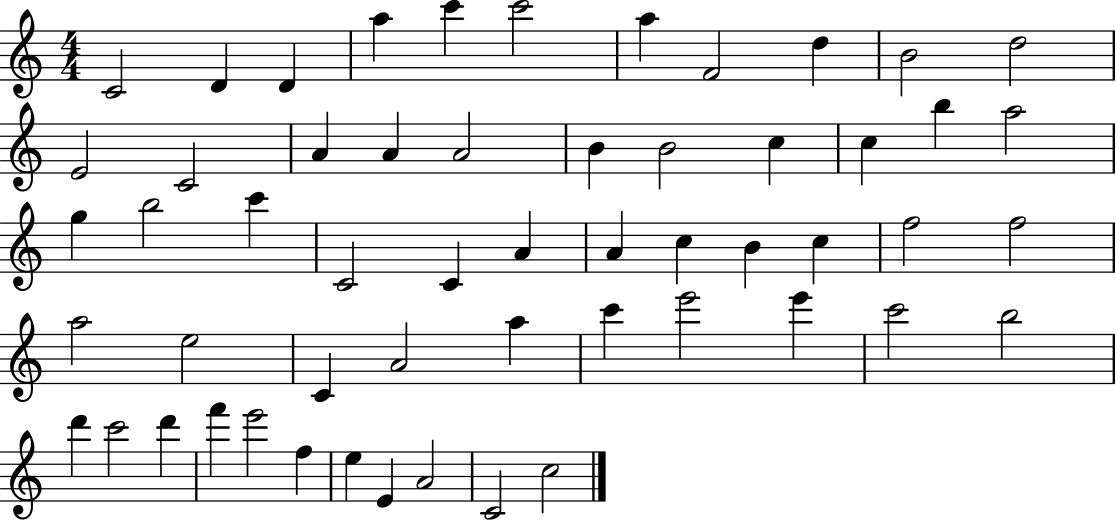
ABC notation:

X:1
T:
M:4/4
L:1/8
K:C
C4 D2 D2 | a2 c'2 c'4 | a2 F4 d2 | B4 d4 |
E4 C4 | A2 A2 A4 | B2 B4 c2 | c2 b2 a4 |
g2 b4 c'2 | C4 C2 A2 | A2 c2 B2 c2 | f4 f4 |
a4 e4 | C2 A4 a2 | c'2 e'4 e'2 | c'4 b4 |
d'2 c'4 d'2 | f'2 e'4 f2 | e2 E2 A4 | C4 c4 |]